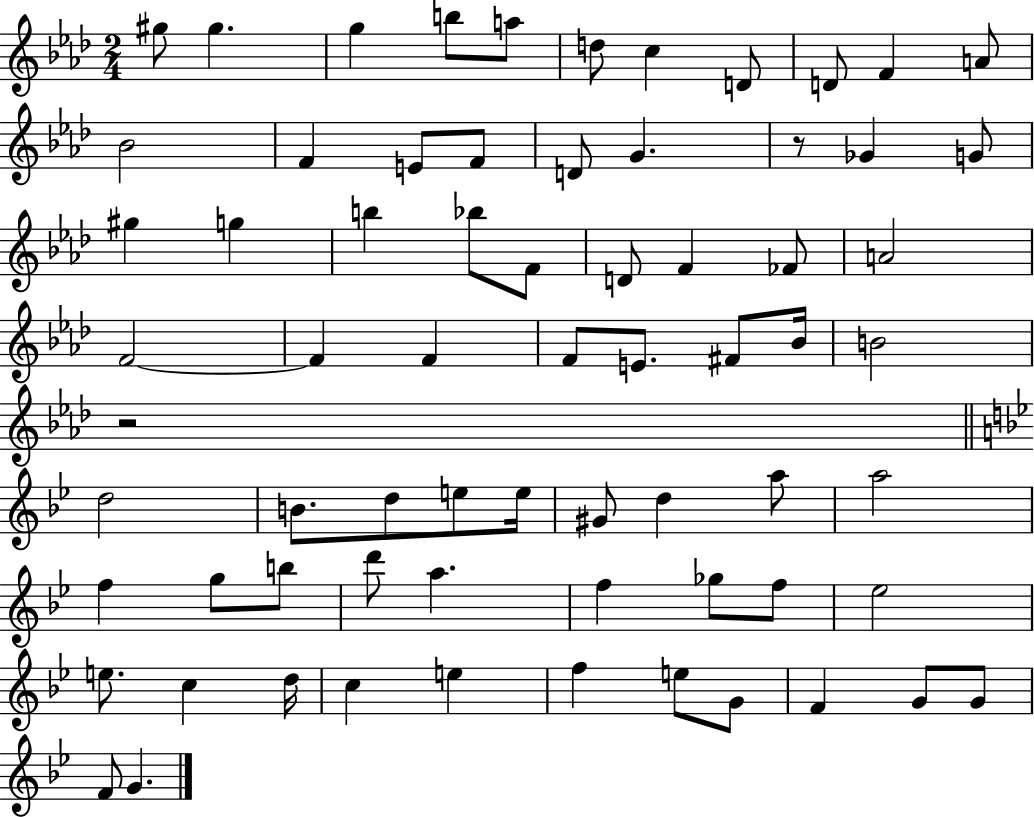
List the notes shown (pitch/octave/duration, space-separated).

G#5/e G#5/q. G5/q B5/e A5/e D5/e C5/q D4/e D4/e F4/q A4/e Bb4/h F4/q E4/e F4/e D4/e G4/q. R/e Gb4/q G4/e G#5/q G5/q B5/q Bb5/e F4/e D4/e F4/q Fb4/e A4/h F4/h F4/q F4/q F4/e E4/e. F#4/e Bb4/s B4/h R/h D5/h B4/e. D5/e E5/e E5/s G#4/e D5/q A5/e A5/h F5/q G5/e B5/e D6/e A5/q. F5/q Gb5/e F5/e Eb5/h E5/e. C5/q D5/s C5/q E5/q F5/q E5/e G4/e F4/q G4/e G4/e F4/e G4/q.